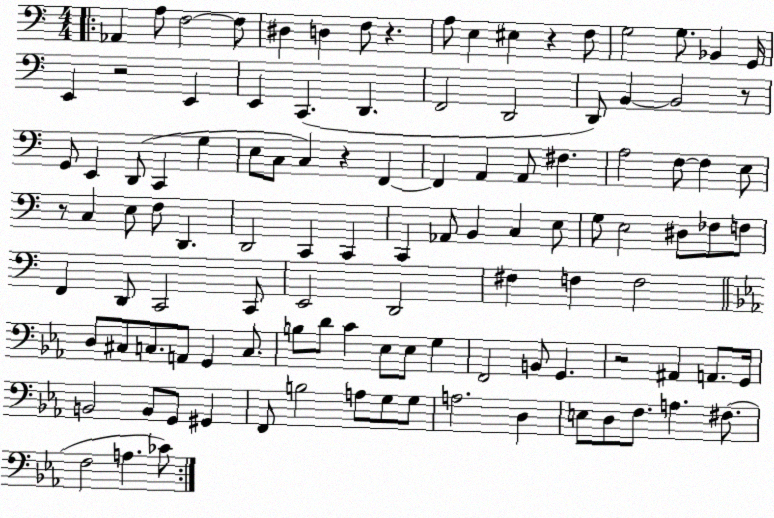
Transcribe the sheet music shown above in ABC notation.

X:1
T:
M:4/4
L:1/8
K:C clef=bass
|: _A,,2 =A, F,4- F, | ^D,2 =D,2 F, z3 | A, E,2 ^E,2 z2 F, | G,4 G,3/2 _B,,2 G,,/2 |
E,,2 z4 E,,2 | E,,2 (C,,3 D,,3 | F,,4 D,,4 | D,,) B,,2- B,,4 z |
G,, E,,2 (D,, C,,2 G,2 | E, C, C,2) z2 F,,2- | F,,2 A,,2 A,, ^F,3 | A,4 F,- F,2 E, |
z C,2 E, F, D,,3 | D,,4 C,,2 C,,2 | C,,2 _A,, B,,2 C,2 E, | G, E,4 ^D, _F, =F, |
F,,2 D,, C,,4 C,, | E,,4 D,,4 | ^F,2 =F,2 =F,4 ||
K:Cm clef=bass
D, ^C, =C,3/2 =A,, G,,2 =C,3/2 | =B, D C2 E, E, G,2 | F,,4 =B,, G,,3 | z4 ^A,,2 =A,,3/2 G,,/2 |
=B,,4 =B,, G,, ^G,,2 | F,, =B,4 =A, G, G, | =A,6 D,2 | =E, D, F,3/2 =A,3 (^F,3/2 |
F,4 =A,3 _C) :|